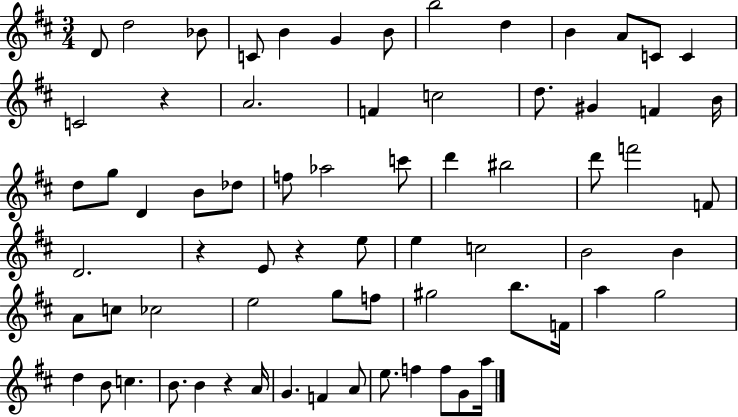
{
  \clef treble
  \numericTimeSignature
  \time 3/4
  \key d \major
  d'8 d''2 bes'8 | c'8 b'4 g'4 b'8 | b''2 d''4 | b'4 a'8 c'8 c'4 | \break c'2 r4 | a'2. | f'4 c''2 | d''8. gis'4 f'4 b'16 | \break d''8 g''8 d'4 b'8 des''8 | f''8 aes''2 c'''8 | d'''4 bis''2 | d'''8 f'''2 f'8 | \break d'2. | r4 e'8 r4 e''8 | e''4 c''2 | b'2 b'4 | \break a'8 c''8 ces''2 | e''2 g''8 f''8 | gis''2 b''8. f'16 | a''4 g''2 | \break d''4 b'8 c''4. | b'8. b'4 r4 a'16 | g'4. f'4 a'8 | e''8. f''4 f''8 g'8 a''16 | \break \bar "|."
}